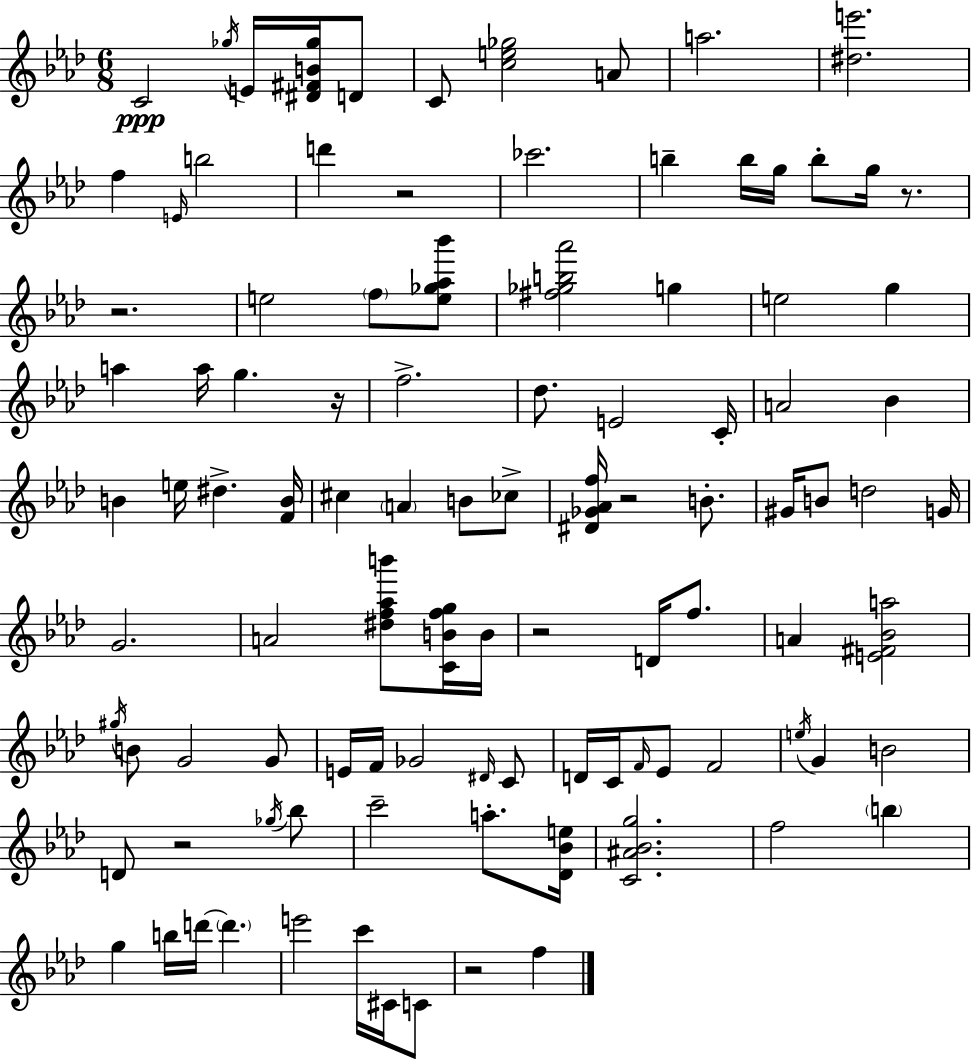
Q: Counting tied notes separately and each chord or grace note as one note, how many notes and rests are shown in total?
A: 102